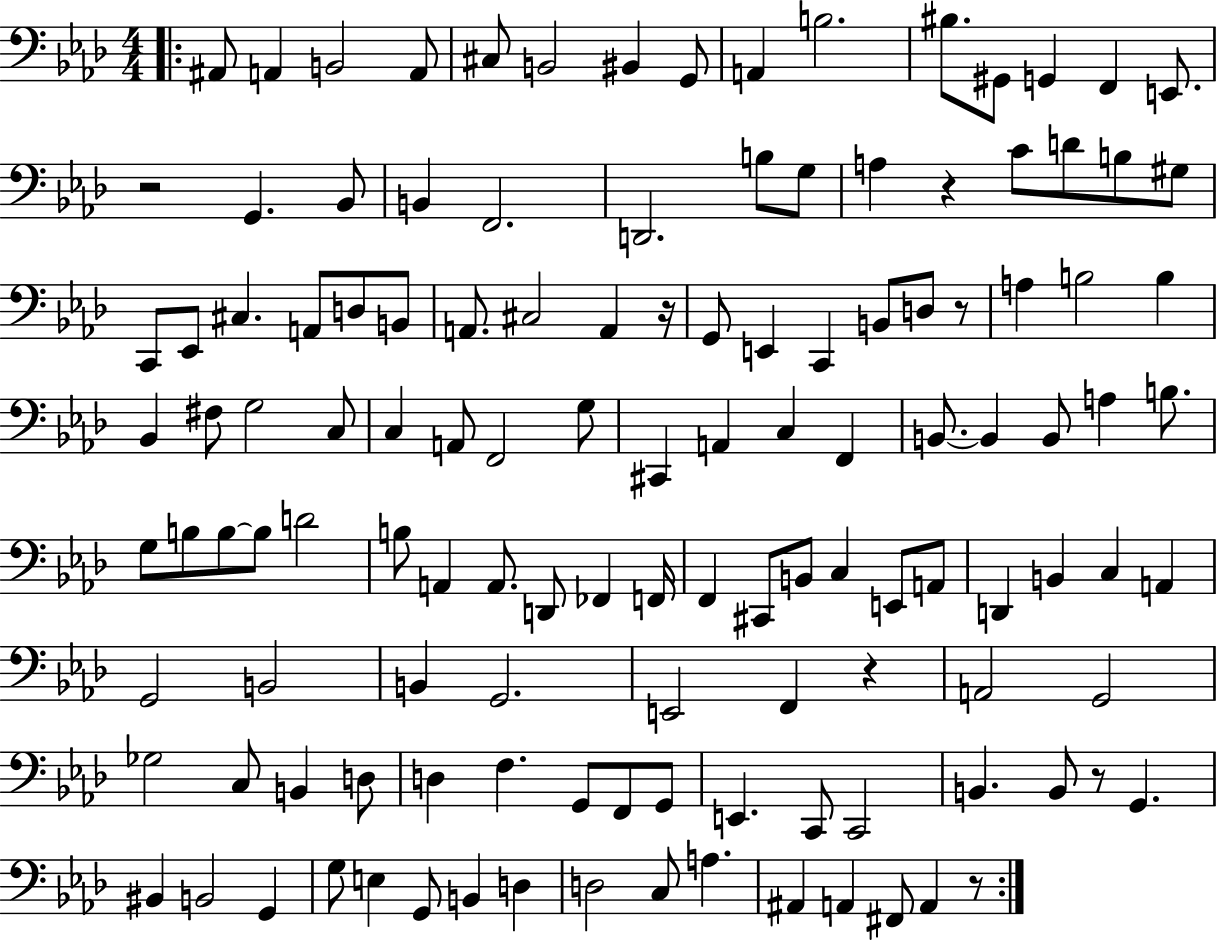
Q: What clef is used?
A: bass